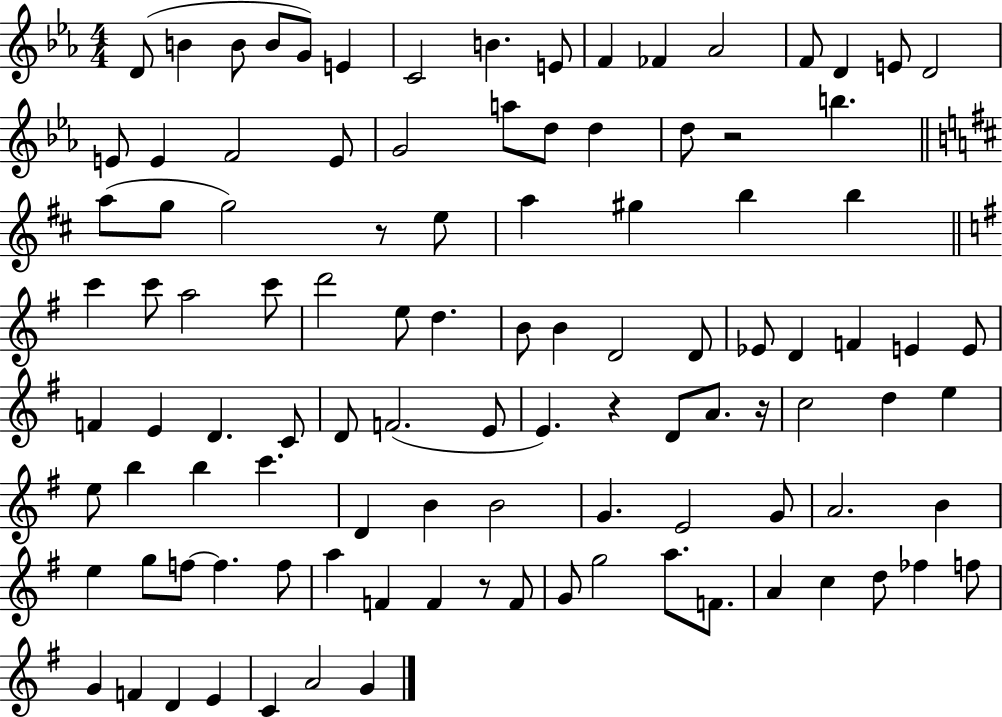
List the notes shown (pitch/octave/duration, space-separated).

D4/e B4/q B4/e B4/e G4/e E4/q C4/h B4/q. E4/e F4/q Fb4/q Ab4/h F4/e D4/q E4/e D4/h E4/e E4/q F4/h E4/e G4/h A5/e D5/e D5/q D5/e R/h B5/q. A5/e G5/e G5/h R/e E5/e A5/q G#5/q B5/q B5/q C6/q C6/e A5/h C6/e D6/h E5/e D5/q. B4/e B4/q D4/h D4/e Eb4/e D4/q F4/q E4/q E4/e F4/q E4/q D4/q. C4/e D4/e F4/h. E4/e E4/q. R/q D4/e A4/e. R/s C5/h D5/q E5/q E5/e B5/q B5/q C6/q. D4/q B4/q B4/h G4/q. E4/h G4/e A4/h. B4/q E5/q G5/e F5/e F5/q. F5/e A5/q F4/q F4/q R/e F4/e G4/e G5/h A5/e. F4/e. A4/q C5/q D5/e Fb5/q F5/e G4/q F4/q D4/q E4/q C4/q A4/h G4/q